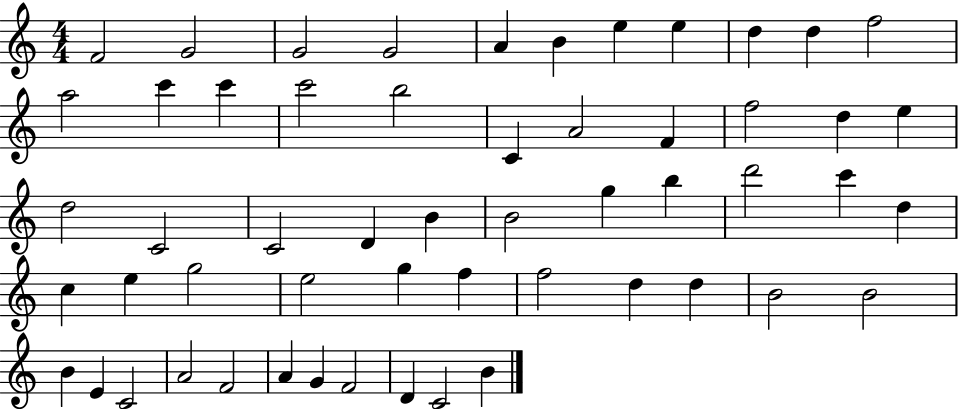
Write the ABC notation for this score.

X:1
T:
M:4/4
L:1/8
K:C
F4 G4 | G4 G4 | A2 B2 e2 e2 | d2 d2 f4 |
a4 c'2 c'2 | c'4 b4 | C2 A4 F2 | f4 d2 e2 |
d4 C4 | C4 D2 B2 | B4 g2 b2 | d'4 c'2 d2 |
c2 e2 g4 | e4 g2 f2 | f4 d2 d2 | B4 B4 |
B2 E2 C4 | A4 F4 | A2 G2 F4 | D2 C4 B2 |]